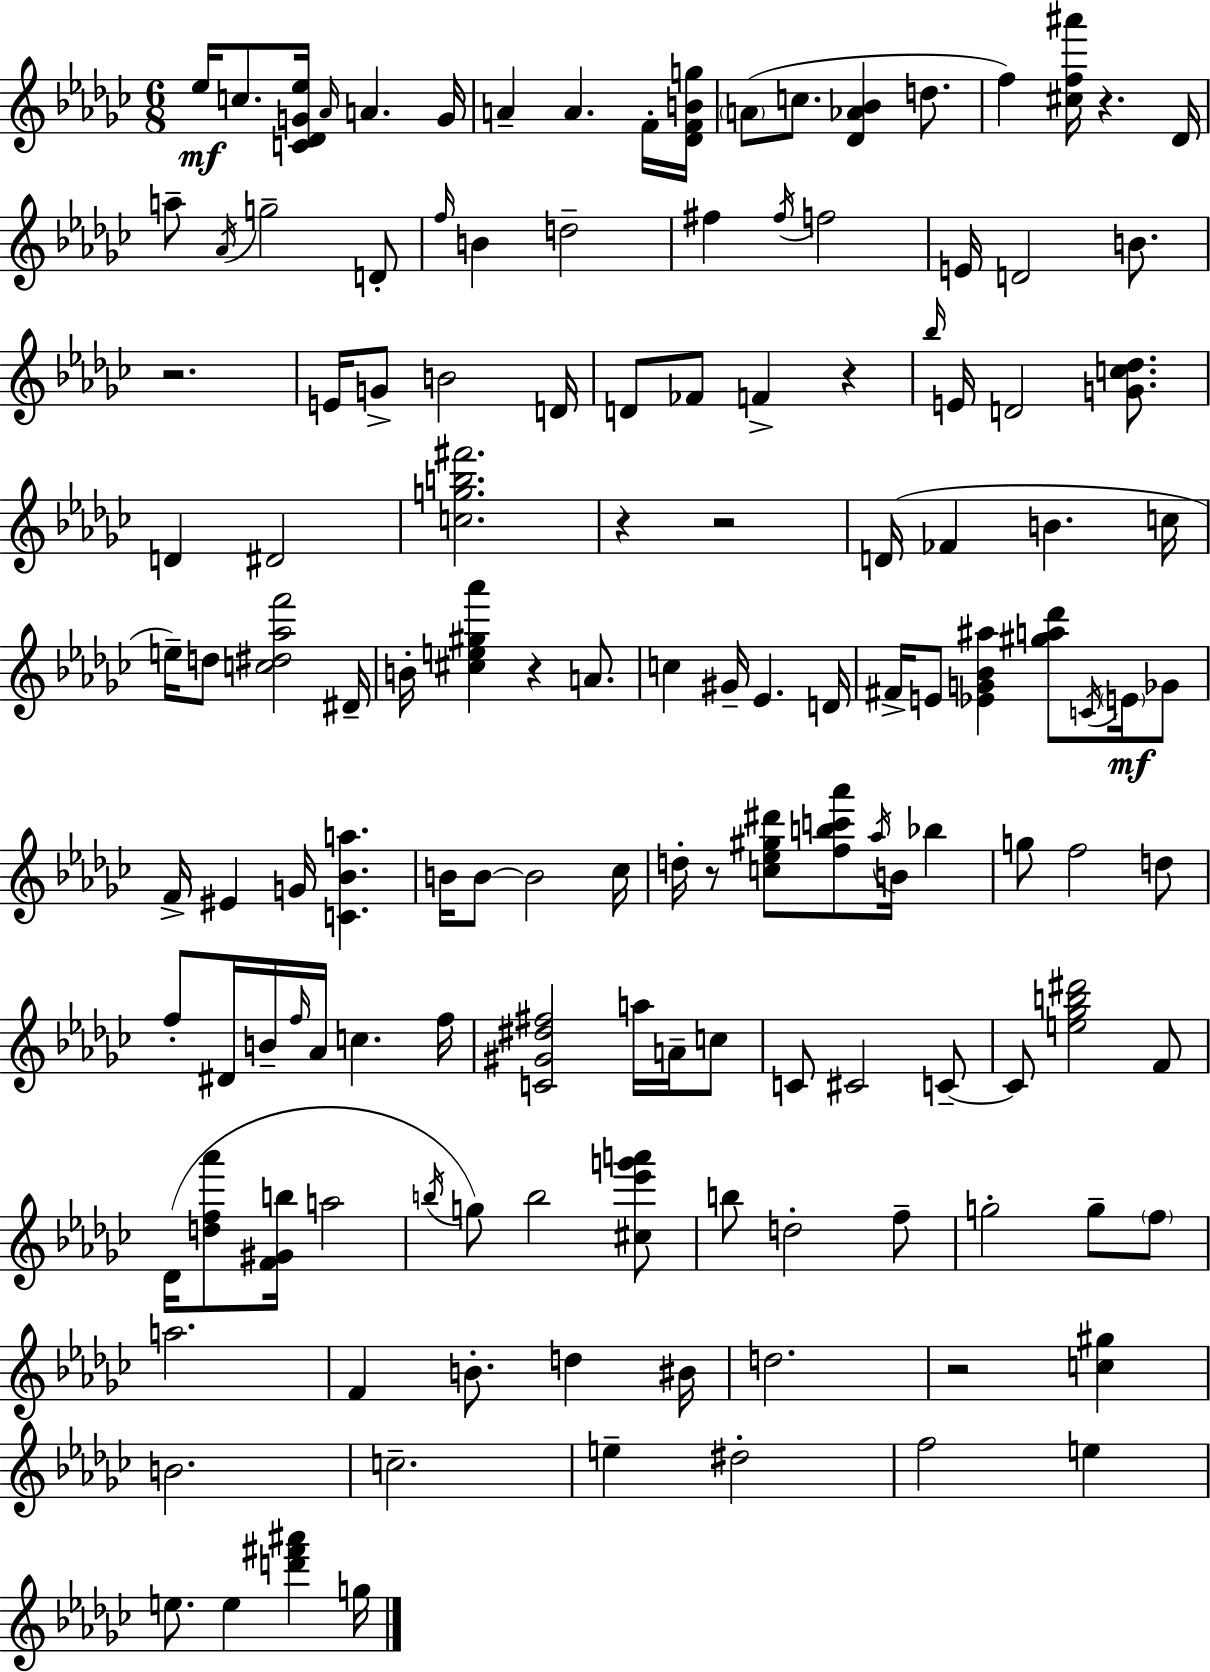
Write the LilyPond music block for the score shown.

{
  \clef treble
  \numericTimeSignature
  \time 6/8
  \key ees \minor
  ees''16\mf c''8. <c' des' g' ees''>16 \grace { aes'16 } a'4. g'16 | a'4-- a'4. f'16-. <des' f' b' g''>16 | \parenthesize a'8( c''8. <des' aes' bes'>4 d''8. | f''4) <cis'' f'' ais'''>16 r4. des'16 | \break a''8-- \acciaccatura { aes'16 } g''2-- d'8-. | \grace { f''16 } b'4 d''2-- | fis''4 \acciaccatura { fis''16 } f''2 | e'16 d'2 b'8. | \break r2. | e'16 g'8-> b'2 d'16 | d'8 fes'8 f'4-> r4 | \grace { bes''16 } e'16 d'2 <g' c'' des''>8. | \break d'4 dis'2 | <c'' g'' b'' fis'''>2. | r4 r2 | d'16( fes'4 b'4. c''16 | \break e''16--) d''8 <c'' dis'' aes'' f'''>2 dis'16-- | b'16-. <cis'' e'' gis'' aes'''>4 r4 a'8. | c''4 gis'16-- ees'4. d'16 | fis'16-> e'8 <ees' g' bes' ais''>4 <gis'' a'' des'''>8 \acciaccatura { c'16 }\mf \parenthesize e'16 ges'8 | \break f'16-> eis'4 g'16 <c' bes' a''>4. | b'16 b'8~ b'2 ces''16 | d''16-. r8 <c'' ees'' gis'' dis'''>8 <f'' b'' c''' aes'''>8 \acciaccatura { aes''16 } b'16 bes''4 | g''8 f''2 d''8 | \break f''8-. dis'16 b'16-- \grace { f''16 } aes'16 c''4. f''16 | <c' gis' dis'' fis''>2 a''16 a'16-- c''8 | c'8 cis'2 c'8--~ | c'8 <e'' ges'' b'' dis'''>2 f'8 | \break des'16( <d'' f'' aes'''>8 <f' gis' b''>16 a''2 | \acciaccatura { b''16 }) g''8 b''2 <cis'' ees''' g''' a'''>8 | b''8 d''2-. f''8-- | g''2-. g''8-- \parenthesize f''8 | \break a''2. | f'4 b'8.-. d''4 bis'16 | d''2. | r2 <c'' gis''>4 | \break b'2. | c''2.-- | e''4-- dis''2-. | f''2 e''4 | \break e''8. e''4 <d''' fis''' ais'''>4 g''16 | \bar "|."
}